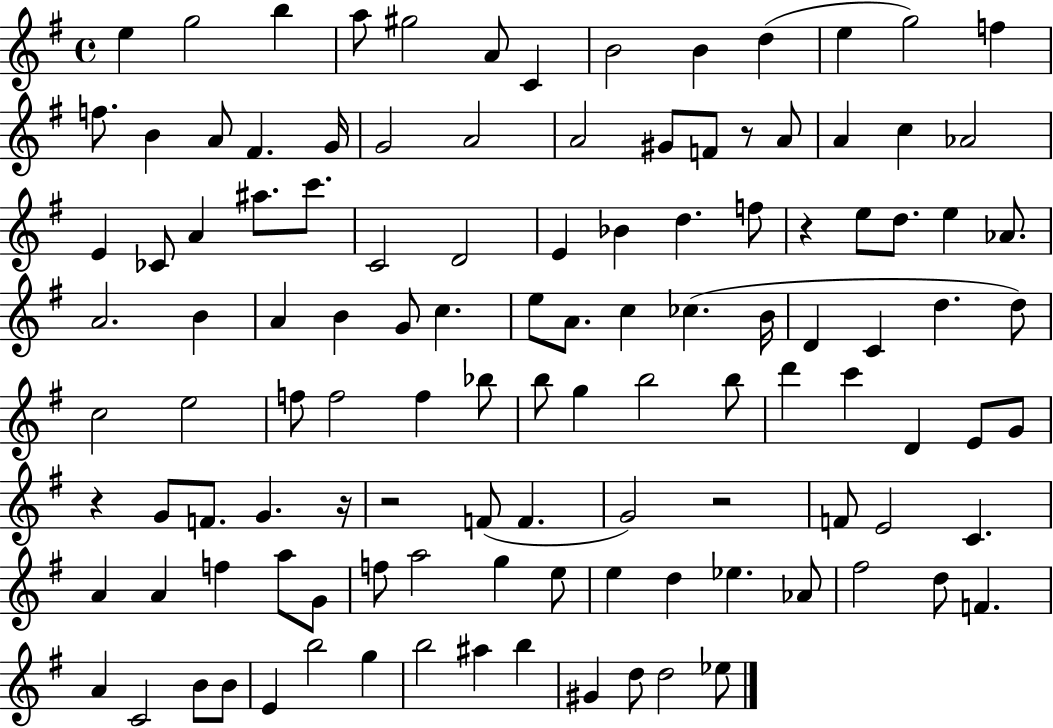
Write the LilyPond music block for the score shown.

{
  \clef treble
  \time 4/4
  \defaultTimeSignature
  \key g \major
  e''4 g''2 b''4 | a''8 gis''2 a'8 c'4 | b'2 b'4 d''4( | e''4 g''2) f''4 | \break f''8. b'4 a'8 fis'4. g'16 | g'2 a'2 | a'2 gis'8 f'8 r8 a'8 | a'4 c''4 aes'2 | \break e'4 ces'8 a'4 ais''8. c'''8. | c'2 d'2 | e'4 bes'4 d''4. f''8 | r4 e''8 d''8. e''4 aes'8. | \break a'2. b'4 | a'4 b'4 g'8 c''4. | e''8 a'8. c''4 ces''4.( b'16 | d'4 c'4 d''4. d''8) | \break c''2 e''2 | f''8 f''2 f''4 bes''8 | b''8 g''4 b''2 b''8 | d'''4 c'''4 d'4 e'8 g'8 | \break r4 g'8 f'8. g'4. r16 | r2 f'8( f'4. | g'2) r2 | f'8 e'2 c'4. | \break a'4 a'4 f''4 a''8 g'8 | f''8 a''2 g''4 e''8 | e''4 d''4 ees''4. aes'8 | fis''2 d''8 f'4. | \break a'4 c'2 b'8 b'8 | e'4 b''2 g''4 | b''2 ais''4 b''4 | gis'4 d''8 d''2 ees''8 | \break \bar "|."
}